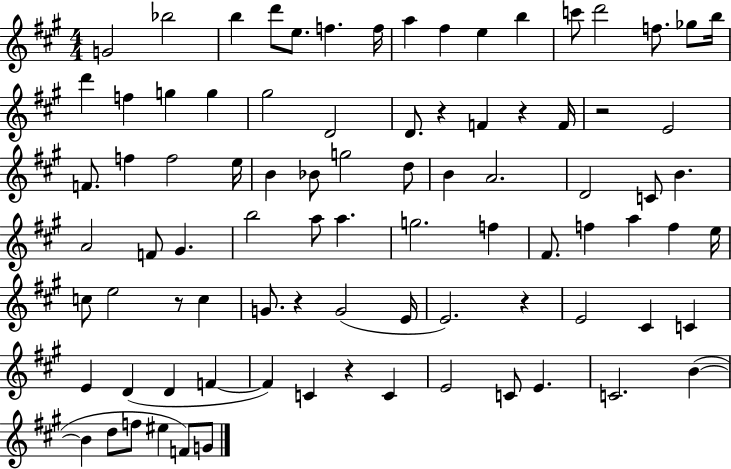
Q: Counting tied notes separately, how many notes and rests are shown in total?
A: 87